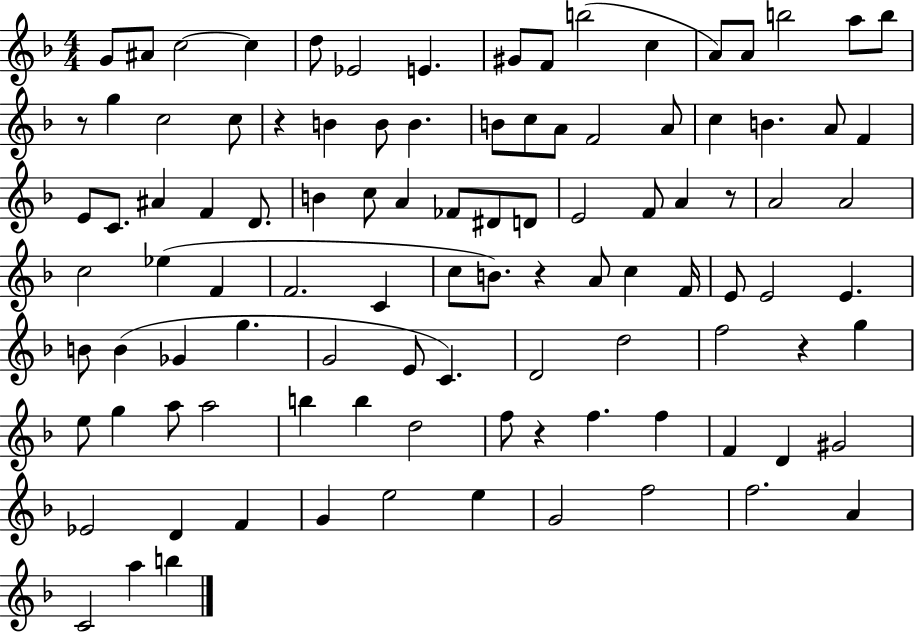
X:1
T:
M:4/4
L:1/8
K:F
G ^A c4- c2 | d _E4 =E3 | ^G F (=b4 c2 | A) A =b4 a =b |
z g2 c4 c | z2 =B2 =B =B3 | =B c A F4 A | c2 =B3 A F2 |
E C3/2 ^A2 F2 D3/2 | =B2 c A2 _F ^D =D | E4 F A2 z | A4 A4 |
c4 (_e2 F2 | F6 C2 | c =B3/2) z2 A c2 F/2 | E E4 E3 |
=B (=B2 _G2 =g3 | G4 E C3) | D4 d4 | f4 z2 g2 |
e g2 a a4 | =b2 =b2 d4 | f z2 f3 f2 | F2 D2 ^G4 |
_E4 D2 F2 | G2 e4 e2 | G4 f4 | f6 A2 |
C4 a2 =b2 |]